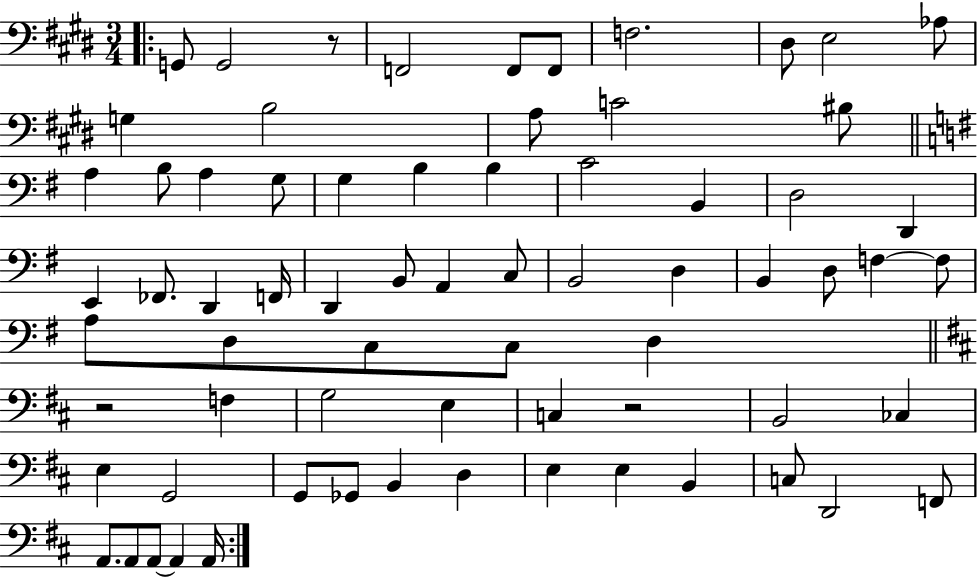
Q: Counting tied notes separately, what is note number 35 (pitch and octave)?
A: D3